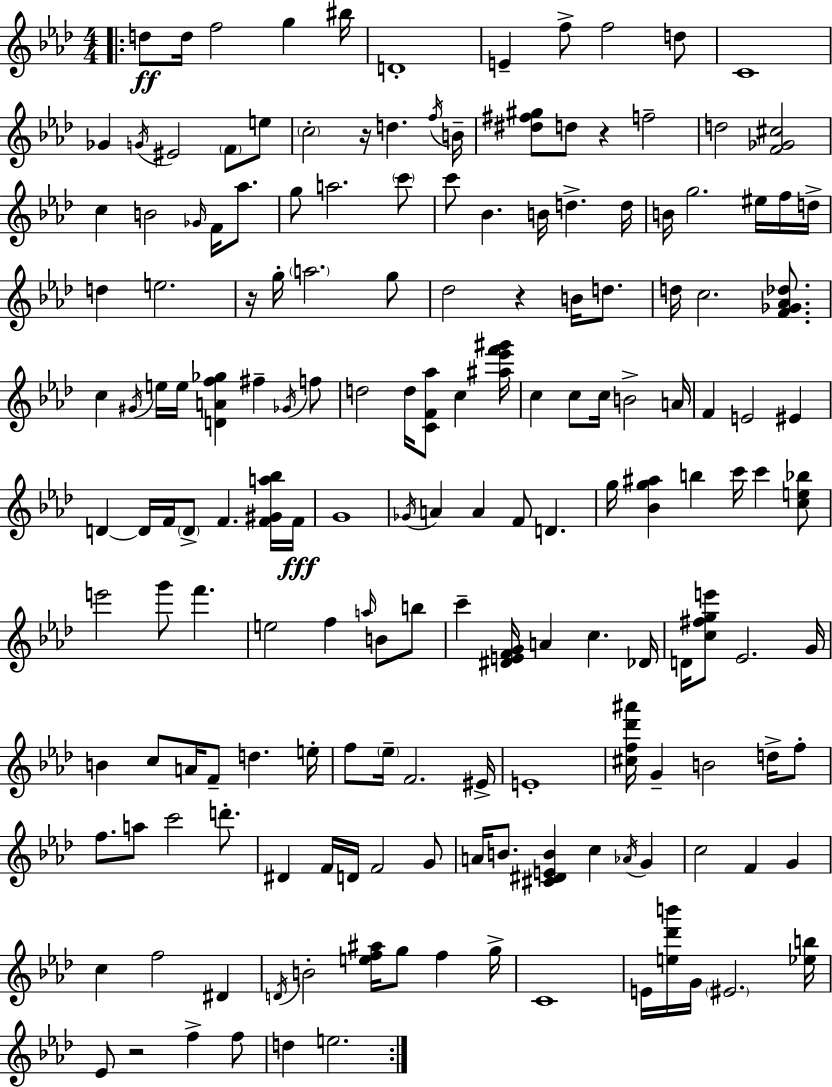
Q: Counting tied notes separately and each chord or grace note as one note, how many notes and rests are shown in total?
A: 170